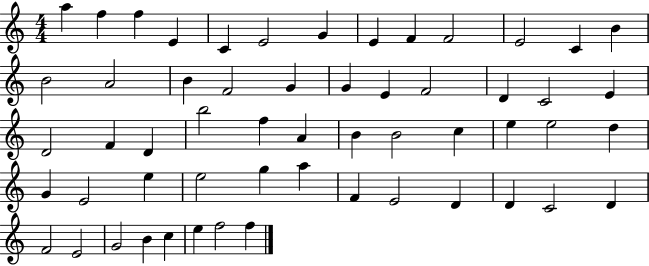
X:1
T:
M:4/4
L:1/8
K:C
a2 f2 f2 E2 | C2 E4 G2 | E2 F2 F4 | E4 C2 B2 |
B4 A4 | B2 F4 G2 | G2 E2 F4 | D2 C4 E2 |
D4 F2 D2 | b4 f2 A2 | B2 B4 c2 | e2 e4 d2 |
G2 E4 e2 | e4 g2 a2 | F2 E4 D2 | D2 C4 D2 |
F4 E4 | G4 B2 c2 | e2 f4 f2 |]